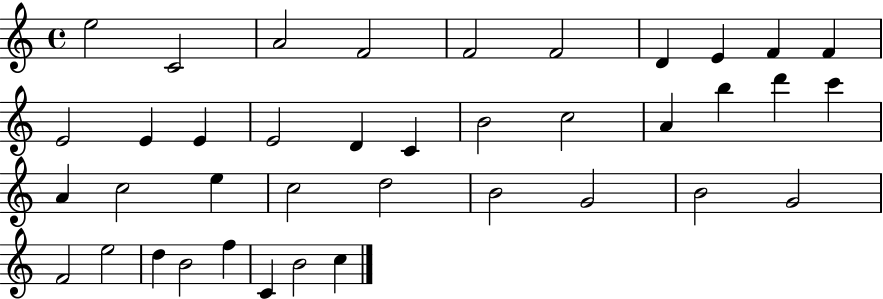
E5/h C4/h A4/h F4/h F4/h F4/h D4/q E4/q F4/q F4/q E4/h E4/q E4/q E4/h D4/q C4/q B4/h C5/h A4/q B5/q D6/q C6/q A4/q C5/h E5/q C5/h D5/h B4/h G4/h B4/h G4/h F4/h E5/h D5/q B4/h F5/q C4/q B4/h C5/q